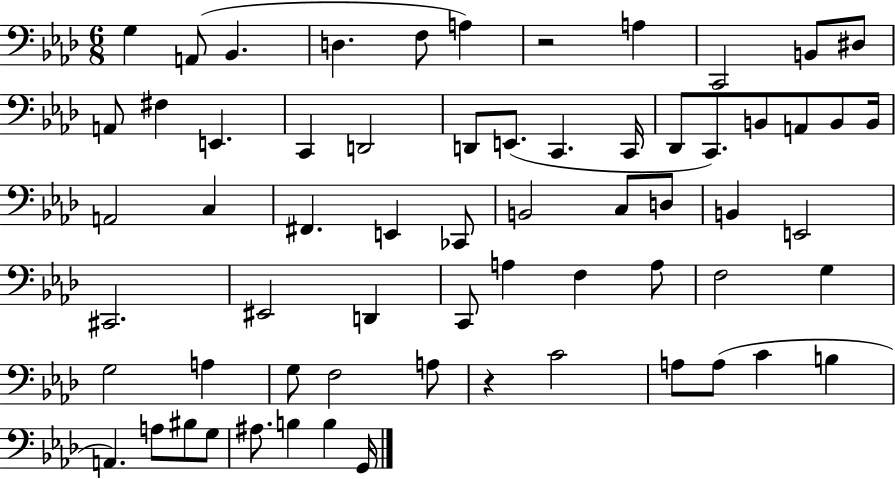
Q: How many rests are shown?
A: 2